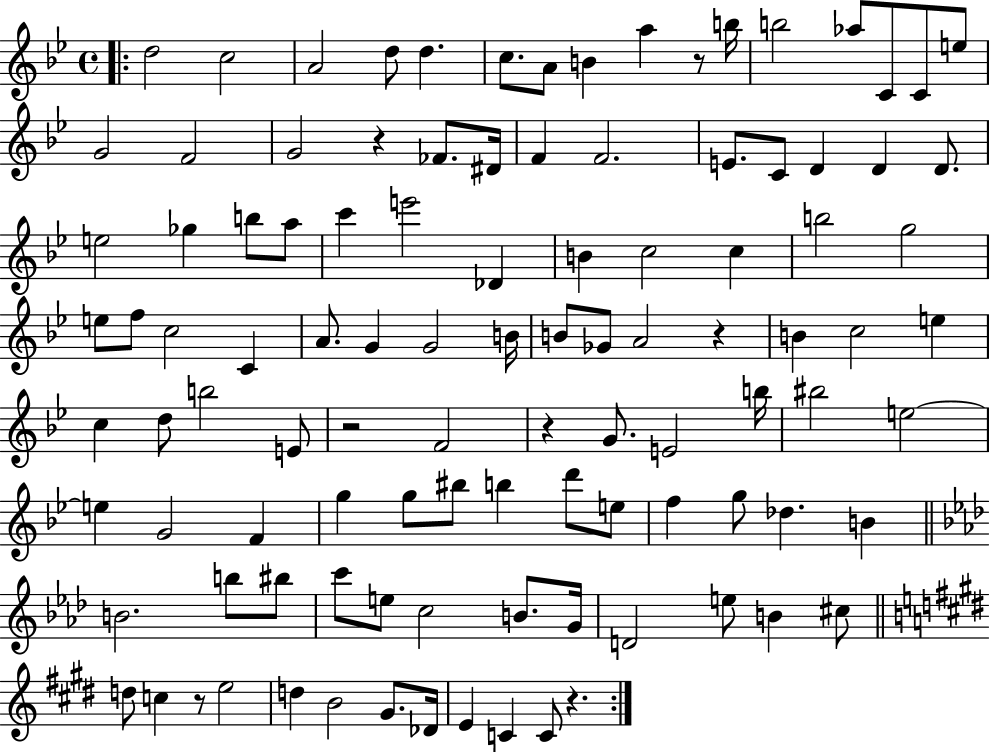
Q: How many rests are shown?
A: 7